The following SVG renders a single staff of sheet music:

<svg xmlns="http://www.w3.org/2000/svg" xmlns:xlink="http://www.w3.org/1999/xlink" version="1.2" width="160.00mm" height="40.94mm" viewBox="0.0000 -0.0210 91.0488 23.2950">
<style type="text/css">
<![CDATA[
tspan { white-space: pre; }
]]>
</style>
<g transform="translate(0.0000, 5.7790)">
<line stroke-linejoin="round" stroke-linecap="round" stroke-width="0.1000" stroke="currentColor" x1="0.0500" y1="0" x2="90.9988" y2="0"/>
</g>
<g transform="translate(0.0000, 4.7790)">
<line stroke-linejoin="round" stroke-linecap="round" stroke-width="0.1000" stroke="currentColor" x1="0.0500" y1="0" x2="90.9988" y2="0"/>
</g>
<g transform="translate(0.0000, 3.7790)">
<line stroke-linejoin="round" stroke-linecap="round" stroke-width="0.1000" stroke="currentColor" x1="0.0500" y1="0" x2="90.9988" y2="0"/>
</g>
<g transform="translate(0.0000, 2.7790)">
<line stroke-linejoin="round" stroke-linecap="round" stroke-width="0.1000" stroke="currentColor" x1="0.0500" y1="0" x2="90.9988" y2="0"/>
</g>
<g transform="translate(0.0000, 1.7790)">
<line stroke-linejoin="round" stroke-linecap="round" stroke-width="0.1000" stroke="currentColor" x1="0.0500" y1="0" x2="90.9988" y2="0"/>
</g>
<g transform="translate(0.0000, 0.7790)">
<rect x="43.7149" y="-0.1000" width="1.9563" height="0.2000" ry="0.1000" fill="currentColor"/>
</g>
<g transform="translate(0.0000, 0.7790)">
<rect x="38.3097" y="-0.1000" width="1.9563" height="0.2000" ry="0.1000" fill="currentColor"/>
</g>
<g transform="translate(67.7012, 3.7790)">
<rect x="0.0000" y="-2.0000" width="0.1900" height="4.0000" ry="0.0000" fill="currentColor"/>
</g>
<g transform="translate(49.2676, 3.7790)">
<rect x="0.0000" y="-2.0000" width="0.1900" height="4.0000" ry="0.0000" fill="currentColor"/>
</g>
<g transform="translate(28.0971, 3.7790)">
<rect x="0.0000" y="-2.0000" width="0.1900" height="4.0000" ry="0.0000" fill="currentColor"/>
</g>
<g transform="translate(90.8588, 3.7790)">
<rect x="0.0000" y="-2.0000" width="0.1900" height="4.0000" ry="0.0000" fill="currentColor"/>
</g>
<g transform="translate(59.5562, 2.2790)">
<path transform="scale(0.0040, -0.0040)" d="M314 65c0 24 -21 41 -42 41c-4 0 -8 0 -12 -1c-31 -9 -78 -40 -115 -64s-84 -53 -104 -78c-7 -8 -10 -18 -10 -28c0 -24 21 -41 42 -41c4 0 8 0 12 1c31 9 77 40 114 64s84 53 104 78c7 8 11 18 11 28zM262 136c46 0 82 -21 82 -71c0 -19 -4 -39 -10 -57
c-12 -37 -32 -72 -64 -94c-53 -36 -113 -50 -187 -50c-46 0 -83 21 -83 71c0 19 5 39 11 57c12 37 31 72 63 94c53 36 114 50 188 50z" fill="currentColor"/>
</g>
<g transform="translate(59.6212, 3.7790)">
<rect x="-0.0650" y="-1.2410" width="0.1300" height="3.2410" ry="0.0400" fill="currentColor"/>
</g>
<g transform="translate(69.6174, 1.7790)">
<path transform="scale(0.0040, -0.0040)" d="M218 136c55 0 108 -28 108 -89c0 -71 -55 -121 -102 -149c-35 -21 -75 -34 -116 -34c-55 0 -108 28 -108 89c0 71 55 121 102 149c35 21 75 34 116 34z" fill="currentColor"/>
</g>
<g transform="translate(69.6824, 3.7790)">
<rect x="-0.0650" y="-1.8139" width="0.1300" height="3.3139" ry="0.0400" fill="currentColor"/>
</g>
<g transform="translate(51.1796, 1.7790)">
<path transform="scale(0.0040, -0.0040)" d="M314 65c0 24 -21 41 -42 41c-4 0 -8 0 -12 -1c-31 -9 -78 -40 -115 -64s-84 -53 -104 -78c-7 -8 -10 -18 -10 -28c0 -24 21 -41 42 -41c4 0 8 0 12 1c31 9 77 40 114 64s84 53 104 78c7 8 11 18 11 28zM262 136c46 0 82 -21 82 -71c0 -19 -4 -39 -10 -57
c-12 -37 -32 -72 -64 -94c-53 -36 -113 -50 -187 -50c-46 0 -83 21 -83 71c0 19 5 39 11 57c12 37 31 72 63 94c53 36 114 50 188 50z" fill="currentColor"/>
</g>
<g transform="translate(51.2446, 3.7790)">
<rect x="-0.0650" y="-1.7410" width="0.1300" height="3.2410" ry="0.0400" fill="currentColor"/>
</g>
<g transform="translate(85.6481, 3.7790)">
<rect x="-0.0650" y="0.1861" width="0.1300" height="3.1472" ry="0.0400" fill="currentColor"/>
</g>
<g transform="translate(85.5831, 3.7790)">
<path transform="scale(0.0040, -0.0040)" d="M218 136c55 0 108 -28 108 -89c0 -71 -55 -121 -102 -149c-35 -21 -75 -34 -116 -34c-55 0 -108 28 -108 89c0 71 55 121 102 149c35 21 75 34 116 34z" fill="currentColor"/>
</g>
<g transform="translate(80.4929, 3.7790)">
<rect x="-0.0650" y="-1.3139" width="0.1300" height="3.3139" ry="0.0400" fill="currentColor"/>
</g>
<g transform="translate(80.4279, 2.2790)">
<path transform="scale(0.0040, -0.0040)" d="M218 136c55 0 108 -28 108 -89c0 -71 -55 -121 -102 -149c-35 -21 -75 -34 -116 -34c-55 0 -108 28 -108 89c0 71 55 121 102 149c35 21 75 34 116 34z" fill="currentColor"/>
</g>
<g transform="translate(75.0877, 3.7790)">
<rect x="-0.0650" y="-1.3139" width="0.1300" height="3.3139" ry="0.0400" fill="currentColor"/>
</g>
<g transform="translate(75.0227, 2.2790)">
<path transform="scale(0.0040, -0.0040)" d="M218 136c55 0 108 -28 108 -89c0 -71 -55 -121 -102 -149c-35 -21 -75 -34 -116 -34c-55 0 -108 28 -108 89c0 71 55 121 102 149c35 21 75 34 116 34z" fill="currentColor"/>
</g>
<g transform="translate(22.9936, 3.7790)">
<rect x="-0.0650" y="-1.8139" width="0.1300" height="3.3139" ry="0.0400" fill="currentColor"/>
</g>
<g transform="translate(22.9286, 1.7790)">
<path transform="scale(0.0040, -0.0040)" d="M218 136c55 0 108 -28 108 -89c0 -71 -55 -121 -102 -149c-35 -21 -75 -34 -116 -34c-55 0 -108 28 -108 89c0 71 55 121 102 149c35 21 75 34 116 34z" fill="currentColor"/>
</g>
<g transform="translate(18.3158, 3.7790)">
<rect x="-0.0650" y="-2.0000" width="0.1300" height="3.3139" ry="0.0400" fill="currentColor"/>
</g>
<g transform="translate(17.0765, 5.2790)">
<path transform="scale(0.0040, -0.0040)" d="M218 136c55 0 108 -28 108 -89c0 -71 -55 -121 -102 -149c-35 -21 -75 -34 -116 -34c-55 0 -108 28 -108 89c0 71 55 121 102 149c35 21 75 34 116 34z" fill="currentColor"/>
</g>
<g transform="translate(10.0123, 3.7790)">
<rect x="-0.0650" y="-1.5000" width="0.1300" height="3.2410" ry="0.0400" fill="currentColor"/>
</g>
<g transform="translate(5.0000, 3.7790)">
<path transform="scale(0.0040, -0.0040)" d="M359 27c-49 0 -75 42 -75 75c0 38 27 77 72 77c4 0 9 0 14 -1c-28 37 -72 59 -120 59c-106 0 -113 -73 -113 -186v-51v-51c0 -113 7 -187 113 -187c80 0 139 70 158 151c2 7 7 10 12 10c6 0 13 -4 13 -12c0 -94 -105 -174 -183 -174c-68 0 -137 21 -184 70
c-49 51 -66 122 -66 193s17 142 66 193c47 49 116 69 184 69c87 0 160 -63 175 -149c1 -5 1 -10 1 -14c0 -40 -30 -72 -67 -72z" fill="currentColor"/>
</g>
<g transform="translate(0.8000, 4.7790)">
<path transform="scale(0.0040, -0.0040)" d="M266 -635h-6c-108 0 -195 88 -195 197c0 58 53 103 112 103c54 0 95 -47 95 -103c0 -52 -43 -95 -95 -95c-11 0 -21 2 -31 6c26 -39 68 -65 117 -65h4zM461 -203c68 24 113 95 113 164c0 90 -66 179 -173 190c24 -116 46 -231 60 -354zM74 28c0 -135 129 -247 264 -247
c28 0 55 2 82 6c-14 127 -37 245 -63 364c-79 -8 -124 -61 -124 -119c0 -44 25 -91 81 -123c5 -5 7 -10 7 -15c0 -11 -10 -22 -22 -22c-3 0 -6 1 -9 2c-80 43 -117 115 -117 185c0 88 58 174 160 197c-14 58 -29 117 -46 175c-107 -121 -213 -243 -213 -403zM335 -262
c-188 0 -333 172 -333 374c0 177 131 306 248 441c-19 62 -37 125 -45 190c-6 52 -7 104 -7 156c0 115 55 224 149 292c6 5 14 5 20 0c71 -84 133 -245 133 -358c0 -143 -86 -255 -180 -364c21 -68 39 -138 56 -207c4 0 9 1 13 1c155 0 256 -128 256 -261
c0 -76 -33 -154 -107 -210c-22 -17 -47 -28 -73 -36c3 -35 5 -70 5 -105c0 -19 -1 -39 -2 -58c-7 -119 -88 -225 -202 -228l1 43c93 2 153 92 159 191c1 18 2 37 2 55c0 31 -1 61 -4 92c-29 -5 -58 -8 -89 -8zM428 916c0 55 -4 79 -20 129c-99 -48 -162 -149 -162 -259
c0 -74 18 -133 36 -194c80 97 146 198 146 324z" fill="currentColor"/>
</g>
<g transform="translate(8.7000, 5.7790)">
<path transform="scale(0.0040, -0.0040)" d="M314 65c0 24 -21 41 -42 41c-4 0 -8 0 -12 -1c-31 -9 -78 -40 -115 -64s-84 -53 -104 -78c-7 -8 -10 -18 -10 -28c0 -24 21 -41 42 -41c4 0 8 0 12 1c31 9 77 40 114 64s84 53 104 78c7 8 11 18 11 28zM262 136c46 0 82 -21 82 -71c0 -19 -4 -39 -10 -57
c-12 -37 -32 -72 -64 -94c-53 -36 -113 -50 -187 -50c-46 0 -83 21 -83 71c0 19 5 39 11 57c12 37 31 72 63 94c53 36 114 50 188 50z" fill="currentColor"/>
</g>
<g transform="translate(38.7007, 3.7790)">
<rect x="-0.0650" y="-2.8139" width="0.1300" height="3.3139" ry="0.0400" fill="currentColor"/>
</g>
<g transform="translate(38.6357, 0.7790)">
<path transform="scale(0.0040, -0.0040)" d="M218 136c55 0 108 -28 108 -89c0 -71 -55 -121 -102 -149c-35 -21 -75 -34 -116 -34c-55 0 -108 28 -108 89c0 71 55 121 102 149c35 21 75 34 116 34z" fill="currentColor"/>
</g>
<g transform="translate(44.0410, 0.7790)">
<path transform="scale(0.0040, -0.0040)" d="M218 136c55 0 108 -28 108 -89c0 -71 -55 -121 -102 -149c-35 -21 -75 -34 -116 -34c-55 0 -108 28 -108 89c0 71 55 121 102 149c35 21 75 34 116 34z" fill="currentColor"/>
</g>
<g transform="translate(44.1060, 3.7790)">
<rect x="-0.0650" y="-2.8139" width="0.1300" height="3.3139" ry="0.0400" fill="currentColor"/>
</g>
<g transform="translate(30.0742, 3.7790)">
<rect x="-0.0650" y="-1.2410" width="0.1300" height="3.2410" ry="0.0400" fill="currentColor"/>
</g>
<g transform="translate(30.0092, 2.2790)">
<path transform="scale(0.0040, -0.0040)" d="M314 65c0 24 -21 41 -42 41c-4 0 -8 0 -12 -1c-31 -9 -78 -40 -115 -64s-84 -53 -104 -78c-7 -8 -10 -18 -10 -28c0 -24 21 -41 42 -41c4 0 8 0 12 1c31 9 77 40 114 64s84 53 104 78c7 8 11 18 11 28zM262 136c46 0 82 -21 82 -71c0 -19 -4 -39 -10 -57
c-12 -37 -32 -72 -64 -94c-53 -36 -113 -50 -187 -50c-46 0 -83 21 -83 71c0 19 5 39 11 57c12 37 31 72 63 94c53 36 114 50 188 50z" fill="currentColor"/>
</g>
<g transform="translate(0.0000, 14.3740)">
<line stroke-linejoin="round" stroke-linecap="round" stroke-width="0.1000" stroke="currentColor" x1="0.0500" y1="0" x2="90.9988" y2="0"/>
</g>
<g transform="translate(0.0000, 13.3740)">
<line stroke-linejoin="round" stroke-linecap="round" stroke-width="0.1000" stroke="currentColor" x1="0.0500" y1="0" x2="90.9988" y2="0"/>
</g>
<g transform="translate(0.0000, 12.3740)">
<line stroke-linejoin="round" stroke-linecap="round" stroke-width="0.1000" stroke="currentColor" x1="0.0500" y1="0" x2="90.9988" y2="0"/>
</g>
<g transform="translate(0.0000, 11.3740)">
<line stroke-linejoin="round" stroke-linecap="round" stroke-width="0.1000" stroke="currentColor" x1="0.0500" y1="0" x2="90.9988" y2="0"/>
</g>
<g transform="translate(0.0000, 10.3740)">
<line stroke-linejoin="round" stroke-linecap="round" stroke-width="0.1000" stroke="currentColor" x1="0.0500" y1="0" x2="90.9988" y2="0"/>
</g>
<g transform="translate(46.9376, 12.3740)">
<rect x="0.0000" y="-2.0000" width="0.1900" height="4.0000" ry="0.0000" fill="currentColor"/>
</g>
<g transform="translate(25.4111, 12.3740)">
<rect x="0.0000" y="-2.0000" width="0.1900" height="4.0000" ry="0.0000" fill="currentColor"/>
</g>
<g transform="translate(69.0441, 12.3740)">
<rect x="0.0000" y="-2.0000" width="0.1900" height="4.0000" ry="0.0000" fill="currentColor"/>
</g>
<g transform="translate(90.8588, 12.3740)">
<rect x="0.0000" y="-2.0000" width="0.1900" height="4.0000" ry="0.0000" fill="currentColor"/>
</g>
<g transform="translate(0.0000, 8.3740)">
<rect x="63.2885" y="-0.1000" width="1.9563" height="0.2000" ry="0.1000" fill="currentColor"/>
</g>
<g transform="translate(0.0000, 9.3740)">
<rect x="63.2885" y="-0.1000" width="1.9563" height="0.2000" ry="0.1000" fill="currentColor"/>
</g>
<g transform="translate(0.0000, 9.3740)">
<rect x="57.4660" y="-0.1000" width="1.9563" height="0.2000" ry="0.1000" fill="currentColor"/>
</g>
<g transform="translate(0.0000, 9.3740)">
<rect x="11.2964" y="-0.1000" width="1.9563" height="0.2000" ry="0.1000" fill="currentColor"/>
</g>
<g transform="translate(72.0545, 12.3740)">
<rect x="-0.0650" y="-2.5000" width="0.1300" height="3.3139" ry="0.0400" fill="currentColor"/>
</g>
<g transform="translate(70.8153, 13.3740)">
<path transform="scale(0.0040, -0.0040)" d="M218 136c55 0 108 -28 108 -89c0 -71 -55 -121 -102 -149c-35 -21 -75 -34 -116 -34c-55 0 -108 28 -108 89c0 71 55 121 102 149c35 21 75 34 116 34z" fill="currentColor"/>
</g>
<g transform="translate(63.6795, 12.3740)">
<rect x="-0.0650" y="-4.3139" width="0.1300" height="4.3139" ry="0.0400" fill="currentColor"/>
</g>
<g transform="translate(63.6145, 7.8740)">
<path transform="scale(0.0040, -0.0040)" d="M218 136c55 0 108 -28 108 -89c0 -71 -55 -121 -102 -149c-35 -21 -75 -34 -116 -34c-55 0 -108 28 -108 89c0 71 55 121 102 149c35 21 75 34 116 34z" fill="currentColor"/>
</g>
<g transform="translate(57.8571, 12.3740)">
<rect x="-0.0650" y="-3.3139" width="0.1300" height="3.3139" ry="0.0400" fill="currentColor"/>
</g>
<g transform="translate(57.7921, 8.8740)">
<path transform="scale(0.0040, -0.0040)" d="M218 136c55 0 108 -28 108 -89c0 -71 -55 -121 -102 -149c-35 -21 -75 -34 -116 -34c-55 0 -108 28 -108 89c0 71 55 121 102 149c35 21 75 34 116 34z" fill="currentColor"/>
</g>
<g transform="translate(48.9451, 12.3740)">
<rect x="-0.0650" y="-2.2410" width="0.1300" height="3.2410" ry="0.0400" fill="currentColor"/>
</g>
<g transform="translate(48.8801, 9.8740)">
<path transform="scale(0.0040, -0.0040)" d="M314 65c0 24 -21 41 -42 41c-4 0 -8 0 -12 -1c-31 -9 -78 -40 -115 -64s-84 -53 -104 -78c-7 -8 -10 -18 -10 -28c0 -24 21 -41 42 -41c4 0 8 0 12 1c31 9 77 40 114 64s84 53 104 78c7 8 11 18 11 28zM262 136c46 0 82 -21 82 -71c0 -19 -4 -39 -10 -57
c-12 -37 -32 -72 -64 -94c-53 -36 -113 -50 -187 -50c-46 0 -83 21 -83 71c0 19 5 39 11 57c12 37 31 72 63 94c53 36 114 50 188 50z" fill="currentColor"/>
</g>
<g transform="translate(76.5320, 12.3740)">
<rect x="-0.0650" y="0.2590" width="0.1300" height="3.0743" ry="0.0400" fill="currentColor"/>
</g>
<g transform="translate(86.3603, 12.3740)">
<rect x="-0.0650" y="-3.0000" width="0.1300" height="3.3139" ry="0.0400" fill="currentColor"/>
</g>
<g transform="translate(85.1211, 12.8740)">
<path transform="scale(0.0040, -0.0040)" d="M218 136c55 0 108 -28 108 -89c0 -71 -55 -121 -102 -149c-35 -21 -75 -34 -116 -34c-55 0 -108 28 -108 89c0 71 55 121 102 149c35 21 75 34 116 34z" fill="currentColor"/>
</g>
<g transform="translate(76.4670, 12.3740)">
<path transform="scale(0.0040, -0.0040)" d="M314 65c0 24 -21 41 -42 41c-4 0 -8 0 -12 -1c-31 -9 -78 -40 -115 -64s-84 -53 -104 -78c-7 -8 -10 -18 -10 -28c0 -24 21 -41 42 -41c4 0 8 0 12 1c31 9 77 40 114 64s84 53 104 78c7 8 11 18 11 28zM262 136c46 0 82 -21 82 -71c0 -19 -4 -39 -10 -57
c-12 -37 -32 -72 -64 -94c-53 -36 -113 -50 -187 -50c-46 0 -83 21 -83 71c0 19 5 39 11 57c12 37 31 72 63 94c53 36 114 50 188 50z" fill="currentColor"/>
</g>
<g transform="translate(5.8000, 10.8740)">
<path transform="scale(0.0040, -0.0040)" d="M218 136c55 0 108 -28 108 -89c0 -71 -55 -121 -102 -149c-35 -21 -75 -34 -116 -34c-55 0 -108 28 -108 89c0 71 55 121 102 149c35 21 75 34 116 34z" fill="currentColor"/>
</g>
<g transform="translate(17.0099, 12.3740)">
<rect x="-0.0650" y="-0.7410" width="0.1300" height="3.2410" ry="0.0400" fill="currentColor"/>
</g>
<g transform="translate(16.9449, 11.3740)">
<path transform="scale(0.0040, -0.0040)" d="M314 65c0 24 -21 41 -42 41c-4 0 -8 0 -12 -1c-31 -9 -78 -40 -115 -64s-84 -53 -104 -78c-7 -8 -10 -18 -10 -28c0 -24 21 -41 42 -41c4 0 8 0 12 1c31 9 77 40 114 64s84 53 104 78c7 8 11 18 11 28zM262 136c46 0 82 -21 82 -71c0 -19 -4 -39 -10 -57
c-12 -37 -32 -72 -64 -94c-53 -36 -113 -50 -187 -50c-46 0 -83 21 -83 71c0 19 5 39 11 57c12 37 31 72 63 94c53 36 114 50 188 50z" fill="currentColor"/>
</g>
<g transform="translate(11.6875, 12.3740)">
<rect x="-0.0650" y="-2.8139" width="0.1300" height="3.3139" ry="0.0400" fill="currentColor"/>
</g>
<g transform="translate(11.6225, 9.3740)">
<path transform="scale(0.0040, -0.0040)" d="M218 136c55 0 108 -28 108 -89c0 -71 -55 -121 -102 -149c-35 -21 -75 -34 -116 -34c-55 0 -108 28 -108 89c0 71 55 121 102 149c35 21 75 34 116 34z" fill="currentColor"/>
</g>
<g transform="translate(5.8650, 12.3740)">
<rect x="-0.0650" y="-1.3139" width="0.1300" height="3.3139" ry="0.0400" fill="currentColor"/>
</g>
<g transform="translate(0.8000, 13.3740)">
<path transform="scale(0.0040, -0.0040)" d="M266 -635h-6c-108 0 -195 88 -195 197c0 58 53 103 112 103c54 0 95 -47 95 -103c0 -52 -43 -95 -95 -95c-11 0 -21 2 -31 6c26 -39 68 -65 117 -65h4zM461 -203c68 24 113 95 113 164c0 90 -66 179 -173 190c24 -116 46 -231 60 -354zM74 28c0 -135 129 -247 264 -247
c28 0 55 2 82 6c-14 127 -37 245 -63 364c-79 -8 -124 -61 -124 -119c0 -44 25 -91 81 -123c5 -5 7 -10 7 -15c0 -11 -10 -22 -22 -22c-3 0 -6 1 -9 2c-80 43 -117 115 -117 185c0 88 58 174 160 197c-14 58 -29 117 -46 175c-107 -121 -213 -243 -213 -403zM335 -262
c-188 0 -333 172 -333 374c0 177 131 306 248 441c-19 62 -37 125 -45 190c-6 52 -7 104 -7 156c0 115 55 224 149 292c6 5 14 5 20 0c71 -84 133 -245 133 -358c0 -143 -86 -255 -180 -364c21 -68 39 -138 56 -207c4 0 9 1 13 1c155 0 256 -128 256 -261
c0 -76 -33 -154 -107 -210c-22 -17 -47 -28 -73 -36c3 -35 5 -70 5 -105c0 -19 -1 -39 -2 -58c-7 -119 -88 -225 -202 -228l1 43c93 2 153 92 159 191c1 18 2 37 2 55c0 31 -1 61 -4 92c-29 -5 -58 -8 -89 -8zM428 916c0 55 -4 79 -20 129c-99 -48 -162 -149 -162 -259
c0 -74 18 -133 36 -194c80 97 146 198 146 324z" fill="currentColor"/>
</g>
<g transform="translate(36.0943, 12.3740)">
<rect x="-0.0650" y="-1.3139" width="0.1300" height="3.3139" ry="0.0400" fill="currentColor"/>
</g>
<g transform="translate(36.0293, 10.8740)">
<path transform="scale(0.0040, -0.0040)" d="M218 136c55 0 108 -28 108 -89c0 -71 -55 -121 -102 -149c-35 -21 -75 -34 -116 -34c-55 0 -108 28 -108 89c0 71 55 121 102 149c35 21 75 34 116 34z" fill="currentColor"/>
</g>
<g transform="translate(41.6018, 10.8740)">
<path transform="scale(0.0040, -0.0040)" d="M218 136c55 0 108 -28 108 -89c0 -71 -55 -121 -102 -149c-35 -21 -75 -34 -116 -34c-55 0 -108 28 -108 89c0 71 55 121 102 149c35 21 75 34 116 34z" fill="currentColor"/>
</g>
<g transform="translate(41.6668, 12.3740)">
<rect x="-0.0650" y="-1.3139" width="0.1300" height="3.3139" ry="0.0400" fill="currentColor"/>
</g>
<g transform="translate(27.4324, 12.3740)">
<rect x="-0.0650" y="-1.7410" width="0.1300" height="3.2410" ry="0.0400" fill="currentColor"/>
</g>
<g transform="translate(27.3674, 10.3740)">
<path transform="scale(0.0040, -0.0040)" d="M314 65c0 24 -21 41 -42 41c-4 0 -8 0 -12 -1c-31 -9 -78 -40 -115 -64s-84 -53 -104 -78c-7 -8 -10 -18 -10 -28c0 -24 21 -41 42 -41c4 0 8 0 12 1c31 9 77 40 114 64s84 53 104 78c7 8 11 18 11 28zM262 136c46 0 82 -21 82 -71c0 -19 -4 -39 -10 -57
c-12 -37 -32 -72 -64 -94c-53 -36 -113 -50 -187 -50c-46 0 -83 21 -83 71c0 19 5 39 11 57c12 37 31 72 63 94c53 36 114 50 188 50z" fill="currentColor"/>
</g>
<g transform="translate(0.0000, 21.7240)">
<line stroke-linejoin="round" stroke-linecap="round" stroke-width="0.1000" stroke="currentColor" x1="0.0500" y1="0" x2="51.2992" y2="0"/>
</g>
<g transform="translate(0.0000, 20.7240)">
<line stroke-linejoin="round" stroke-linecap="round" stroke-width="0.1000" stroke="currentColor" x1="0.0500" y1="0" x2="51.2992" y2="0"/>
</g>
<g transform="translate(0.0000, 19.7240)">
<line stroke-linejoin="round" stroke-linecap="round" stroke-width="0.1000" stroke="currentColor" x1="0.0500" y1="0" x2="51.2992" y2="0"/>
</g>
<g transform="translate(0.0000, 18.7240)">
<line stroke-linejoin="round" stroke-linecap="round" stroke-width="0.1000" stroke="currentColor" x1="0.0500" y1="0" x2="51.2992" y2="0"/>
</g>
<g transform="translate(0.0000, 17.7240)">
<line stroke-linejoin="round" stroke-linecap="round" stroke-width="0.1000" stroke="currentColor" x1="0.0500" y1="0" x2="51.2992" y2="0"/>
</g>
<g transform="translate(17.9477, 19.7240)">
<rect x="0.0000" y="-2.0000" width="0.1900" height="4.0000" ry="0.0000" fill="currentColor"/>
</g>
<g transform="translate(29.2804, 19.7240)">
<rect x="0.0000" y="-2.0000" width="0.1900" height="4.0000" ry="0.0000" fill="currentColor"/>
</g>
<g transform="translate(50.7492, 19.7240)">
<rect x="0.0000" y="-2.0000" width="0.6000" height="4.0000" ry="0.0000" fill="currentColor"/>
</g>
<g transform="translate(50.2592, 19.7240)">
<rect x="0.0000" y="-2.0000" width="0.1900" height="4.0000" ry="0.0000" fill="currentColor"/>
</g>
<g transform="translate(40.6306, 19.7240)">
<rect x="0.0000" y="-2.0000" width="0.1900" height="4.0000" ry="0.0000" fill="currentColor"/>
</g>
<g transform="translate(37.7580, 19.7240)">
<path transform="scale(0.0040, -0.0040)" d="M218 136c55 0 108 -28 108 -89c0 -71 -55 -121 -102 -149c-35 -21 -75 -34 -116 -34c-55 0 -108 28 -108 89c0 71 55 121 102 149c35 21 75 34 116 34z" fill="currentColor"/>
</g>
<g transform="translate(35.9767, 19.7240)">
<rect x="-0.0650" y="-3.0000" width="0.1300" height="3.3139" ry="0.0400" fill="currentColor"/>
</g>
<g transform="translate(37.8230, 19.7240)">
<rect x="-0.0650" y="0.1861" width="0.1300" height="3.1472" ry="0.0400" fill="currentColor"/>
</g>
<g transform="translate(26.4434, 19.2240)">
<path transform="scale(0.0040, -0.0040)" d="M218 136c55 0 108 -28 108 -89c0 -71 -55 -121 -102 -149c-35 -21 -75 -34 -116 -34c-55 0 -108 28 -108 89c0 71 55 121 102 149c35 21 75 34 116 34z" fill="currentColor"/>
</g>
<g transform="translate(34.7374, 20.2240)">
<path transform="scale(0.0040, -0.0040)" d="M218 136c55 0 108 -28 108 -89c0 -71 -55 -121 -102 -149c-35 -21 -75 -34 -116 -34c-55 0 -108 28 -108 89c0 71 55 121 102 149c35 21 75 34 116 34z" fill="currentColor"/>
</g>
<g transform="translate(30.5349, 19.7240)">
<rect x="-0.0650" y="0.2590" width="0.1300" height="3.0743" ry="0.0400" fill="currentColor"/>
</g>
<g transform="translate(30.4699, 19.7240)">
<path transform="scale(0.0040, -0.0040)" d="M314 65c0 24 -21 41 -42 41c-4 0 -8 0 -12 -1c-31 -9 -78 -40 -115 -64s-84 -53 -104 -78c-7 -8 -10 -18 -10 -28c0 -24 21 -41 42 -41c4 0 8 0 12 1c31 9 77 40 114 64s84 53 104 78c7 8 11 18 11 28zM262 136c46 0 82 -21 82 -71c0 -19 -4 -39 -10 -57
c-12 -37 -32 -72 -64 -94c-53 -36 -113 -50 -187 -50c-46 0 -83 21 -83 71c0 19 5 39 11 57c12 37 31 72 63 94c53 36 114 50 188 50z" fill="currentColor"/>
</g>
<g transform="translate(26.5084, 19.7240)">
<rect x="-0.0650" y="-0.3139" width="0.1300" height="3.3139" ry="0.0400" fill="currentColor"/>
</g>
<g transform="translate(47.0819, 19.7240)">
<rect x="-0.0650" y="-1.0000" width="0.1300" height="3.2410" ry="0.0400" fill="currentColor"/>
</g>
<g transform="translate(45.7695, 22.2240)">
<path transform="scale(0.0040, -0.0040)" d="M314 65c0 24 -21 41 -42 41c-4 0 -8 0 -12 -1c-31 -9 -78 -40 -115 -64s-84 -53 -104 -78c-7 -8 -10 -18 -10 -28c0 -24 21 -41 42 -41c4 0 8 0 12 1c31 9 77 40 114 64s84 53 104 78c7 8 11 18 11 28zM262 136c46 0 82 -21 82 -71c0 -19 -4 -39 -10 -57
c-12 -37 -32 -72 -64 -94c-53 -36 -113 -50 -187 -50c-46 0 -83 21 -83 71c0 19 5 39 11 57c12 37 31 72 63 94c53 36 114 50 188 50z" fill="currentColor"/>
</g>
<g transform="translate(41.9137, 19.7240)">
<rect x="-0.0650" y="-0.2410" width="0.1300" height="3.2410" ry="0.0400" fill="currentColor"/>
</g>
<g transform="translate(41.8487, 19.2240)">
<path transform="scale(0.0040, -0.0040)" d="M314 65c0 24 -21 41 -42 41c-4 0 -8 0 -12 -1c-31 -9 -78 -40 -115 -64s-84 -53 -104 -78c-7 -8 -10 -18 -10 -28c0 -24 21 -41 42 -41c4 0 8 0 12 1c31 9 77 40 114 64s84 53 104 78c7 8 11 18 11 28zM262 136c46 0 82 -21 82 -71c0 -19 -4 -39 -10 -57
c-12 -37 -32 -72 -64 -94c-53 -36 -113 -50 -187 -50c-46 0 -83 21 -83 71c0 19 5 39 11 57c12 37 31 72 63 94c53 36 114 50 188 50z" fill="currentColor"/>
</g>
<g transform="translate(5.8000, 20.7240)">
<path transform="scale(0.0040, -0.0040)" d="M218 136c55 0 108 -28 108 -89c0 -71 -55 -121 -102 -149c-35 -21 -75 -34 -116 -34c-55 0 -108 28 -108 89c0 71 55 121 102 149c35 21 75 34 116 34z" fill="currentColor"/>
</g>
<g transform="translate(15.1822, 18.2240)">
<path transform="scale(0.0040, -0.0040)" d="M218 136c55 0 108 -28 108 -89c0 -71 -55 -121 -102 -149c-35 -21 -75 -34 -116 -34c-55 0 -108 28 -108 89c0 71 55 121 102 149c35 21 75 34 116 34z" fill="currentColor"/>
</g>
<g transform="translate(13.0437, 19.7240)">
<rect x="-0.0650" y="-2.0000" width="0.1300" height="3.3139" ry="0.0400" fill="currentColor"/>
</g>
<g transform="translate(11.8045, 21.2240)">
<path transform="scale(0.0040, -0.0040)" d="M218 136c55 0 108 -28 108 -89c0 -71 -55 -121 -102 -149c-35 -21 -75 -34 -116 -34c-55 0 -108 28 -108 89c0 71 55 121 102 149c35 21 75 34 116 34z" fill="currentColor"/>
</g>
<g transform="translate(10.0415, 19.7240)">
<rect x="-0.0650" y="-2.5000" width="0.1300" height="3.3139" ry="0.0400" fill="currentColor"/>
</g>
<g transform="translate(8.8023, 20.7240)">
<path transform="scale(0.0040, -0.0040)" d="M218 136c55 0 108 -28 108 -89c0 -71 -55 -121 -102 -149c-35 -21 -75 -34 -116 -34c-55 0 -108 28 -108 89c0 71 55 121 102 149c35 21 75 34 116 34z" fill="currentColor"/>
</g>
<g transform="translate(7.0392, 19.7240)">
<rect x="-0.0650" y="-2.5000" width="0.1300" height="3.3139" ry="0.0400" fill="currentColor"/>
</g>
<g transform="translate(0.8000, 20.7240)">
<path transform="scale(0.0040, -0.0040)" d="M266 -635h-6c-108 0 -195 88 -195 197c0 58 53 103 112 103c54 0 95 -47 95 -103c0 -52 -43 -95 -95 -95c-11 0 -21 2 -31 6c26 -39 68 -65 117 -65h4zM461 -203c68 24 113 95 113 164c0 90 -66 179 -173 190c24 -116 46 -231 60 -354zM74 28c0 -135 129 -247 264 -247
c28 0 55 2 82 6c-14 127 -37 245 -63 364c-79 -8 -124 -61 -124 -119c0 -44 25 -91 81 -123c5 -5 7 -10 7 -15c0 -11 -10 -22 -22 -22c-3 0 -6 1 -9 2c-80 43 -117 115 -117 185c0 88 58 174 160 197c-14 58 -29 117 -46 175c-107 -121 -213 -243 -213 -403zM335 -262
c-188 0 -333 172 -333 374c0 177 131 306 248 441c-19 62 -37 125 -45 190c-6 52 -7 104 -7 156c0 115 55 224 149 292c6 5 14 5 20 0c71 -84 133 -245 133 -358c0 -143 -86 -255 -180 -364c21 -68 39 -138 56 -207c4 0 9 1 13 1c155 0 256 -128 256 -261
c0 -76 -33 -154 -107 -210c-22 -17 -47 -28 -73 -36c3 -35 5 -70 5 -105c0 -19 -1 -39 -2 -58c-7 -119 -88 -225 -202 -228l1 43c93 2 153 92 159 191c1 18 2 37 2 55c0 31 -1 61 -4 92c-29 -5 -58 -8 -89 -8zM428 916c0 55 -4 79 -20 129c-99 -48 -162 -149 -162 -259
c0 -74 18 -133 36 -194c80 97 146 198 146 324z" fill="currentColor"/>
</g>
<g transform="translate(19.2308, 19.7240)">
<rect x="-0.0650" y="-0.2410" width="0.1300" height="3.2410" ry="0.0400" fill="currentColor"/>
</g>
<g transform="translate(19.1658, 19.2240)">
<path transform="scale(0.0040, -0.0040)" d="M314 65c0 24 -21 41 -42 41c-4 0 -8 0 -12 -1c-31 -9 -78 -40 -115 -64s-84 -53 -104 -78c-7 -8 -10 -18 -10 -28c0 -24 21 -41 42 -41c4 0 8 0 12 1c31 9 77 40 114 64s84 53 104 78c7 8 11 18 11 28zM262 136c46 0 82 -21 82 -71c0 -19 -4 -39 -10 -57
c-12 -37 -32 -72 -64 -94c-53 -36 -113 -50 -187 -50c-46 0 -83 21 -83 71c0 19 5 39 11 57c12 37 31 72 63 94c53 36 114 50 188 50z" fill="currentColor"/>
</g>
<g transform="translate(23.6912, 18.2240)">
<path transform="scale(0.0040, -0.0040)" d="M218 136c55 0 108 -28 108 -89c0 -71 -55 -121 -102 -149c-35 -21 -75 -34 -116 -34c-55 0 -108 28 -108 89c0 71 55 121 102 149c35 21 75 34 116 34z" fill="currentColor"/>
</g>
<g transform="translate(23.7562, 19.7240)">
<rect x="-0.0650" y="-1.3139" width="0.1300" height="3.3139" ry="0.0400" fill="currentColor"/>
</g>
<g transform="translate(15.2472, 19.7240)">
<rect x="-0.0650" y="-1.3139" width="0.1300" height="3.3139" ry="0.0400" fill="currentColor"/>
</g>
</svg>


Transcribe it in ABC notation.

X:1
T:
M:C
L:1/8
K:C
E4 F2 f2 | e4 a2 a2 | f4 e4 | f2 e2 e2 B2 |
e2 a2 d4 | f4 e2 e2 | g4 b2 d'2 | G2 B4 A2 |
G2 G2 F2 e2 | c4 e2 c2 | B4 A2 B2 | c4 D4 |]